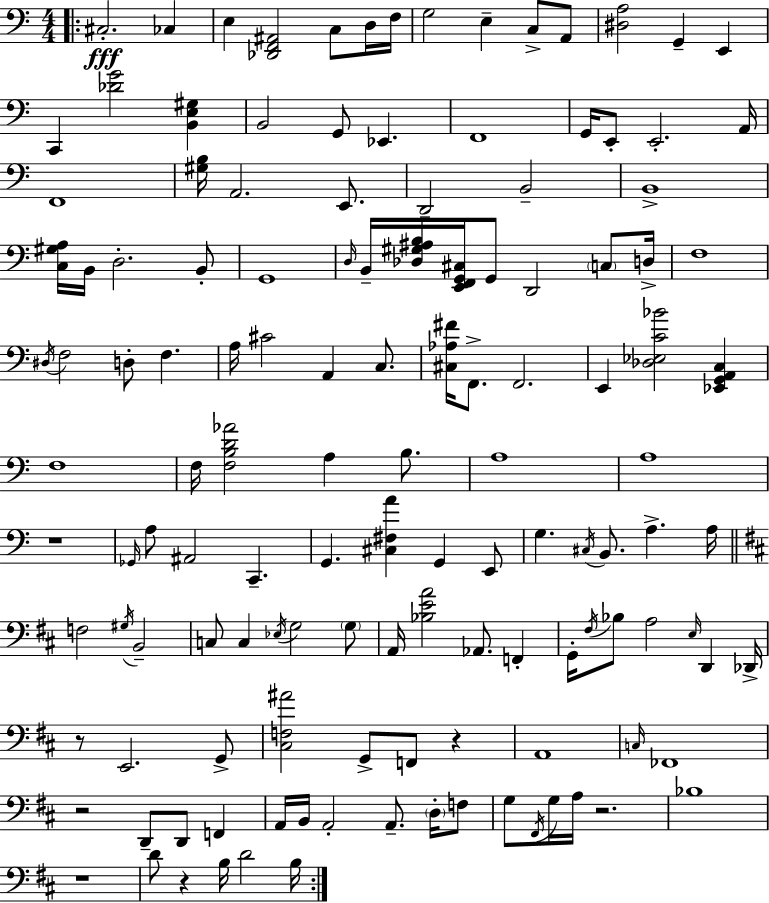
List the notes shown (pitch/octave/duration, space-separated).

C#3/h. Cb3/q E3/q [Db2,F2,A#2]/h C3/e D3/s F3/s G3/h E3/q C3/e A2/e [D#3,A3]/h G2/q E2/q C2/q [Db4,G4]/h [B2,E3,G#3]/q B2/h G2/e Eb2/q. F2/w G2/s E2/e E2/h. A2/s F2/w [G#3,B3]/s A2/h. E2/e. D2/h B2/h B2/w [C3,G#3,A3]/s B2/s D3/h. B2/e G2/w {D3/s} B2/s [Db3,G#3,A#3,B3]/s [E2,F2,G2,C#3]/s G2/e D2/h C3/e D3/s F3/w {D#3/s} F3/h D3/e F3/q. A3/s C#4/h A2/q C3/e. [C#3,Ab3,F#4]/s F2/e. F2/h. E2/q [Db3,Eb3,C4,Bb4]/h [Eb2,G2,A2,C3]/q F3/w F3/s [F3,B3,D4,Ab4]/h A3/q B3/e. A3/w A3/w R/w {Gb2/s} A3/e A#2/h C2/q. G2/q. [C#3,F#3,A4]/q G2/q E2/e G3/q. {C#3/s} B2/e. A3/q. A3/s F3/h {G#3/s} B2/h C3/e C3/q {Eb3/s} G3/h G3/e A2/s [Bb3,E4,A4]/h Ab2/e. F2/q G2/s {F#3/s} Bb3/e A3/h {E3/s} D2/q Db2/s R/e E2/h. G2/e [C#3,F3,A#4]/h G2/e F2/e R/q A2/w {C3/s} Fb2/w R/h D2/e D2/e F2/q A2/s B2/s A2/h A2/e. D3/s F3/e G3/e {F#2/s} G3/s A3/s R/h. Bb3/w R/w D4/e R/q B3/s D4/h B3/s